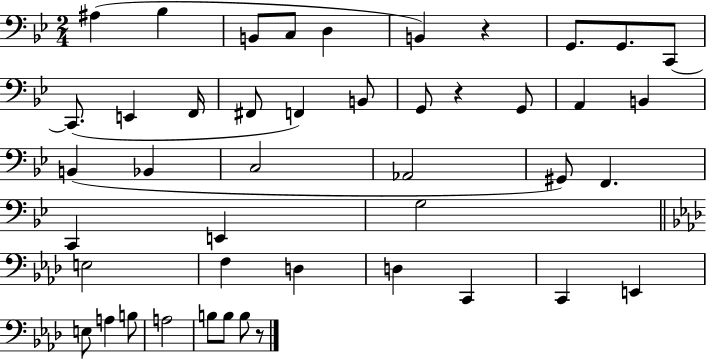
X:1
T:
M:2/4
L:1/8
K:Bb clef=bass
(^A,2 B,2 | =B,, C, D,2 | =B,,2) z2 | G,,3/2 G,,3/2 C,,- |
(C,,3/2 =E,,2 F,,/2 | ^F,, =F,,2) =B,, | G,, z2 G,, | A,,2 =B,,2 |
(=B,,2 _B,,2 | C,4 | _A,,4 | ^G,,) F,,3 |
C,,2 =E,,2 | G,4 ||
K:Ab clef=bass
=E,4 | F,2 =D,2 | =D,2 C,,2 | C,,2 =E,,2 |
=E, =A,2 =B, | =A,4 | =B, =B, =B, z |]